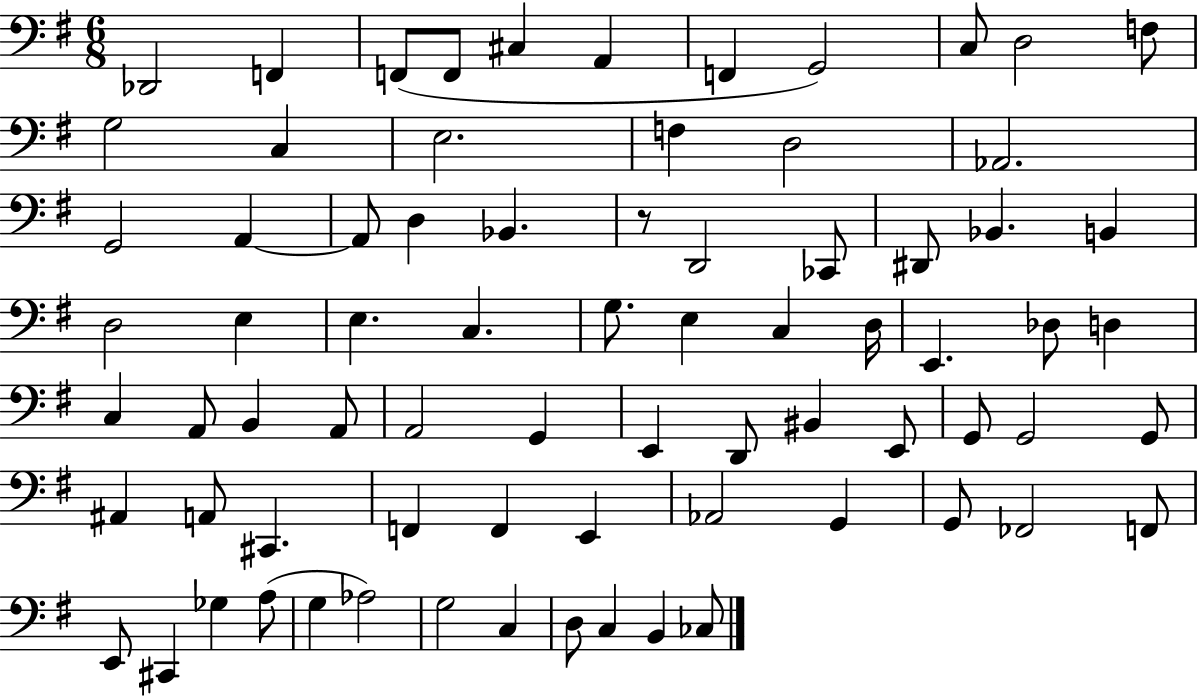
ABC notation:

X:1
T:
M:6/8
L:1/8
K:G clef=bass
_D,,4 =F,,2 | (=F,, =F,, ^C,2 A,,2 | =F,,2 G,,4) | C, D,4 =F, |
G,4 C,2 | E,6 | =F,2 D,4 | _A,,6 |
G,,4 A,,2- | A,, D,2 _B,,3 | z D,,4 _C,, | ^D,, _B,,3 =B,,2 |
D,4 E,2 | E,3 C,3 | G,3/2 E,2 C,2 D,/2 | E,,3 _D, =D,2 |
C,2 A,, B,,2 A,, | A,,4 G,,2 | E,,2 D,, ^B,,2 E,, | G,, G,,4 G,, |
^A,,2 =A,, ^C,,3 | =F,,2 =F,,2 E,,2 | _A,,4 G,,2 | G,, _F,,4 =F,, |
E,, ^C,,2 _G,2 (A, | G,2 _A,4) | G,4 C,2 | D, C,2 B,,2 _C, |]